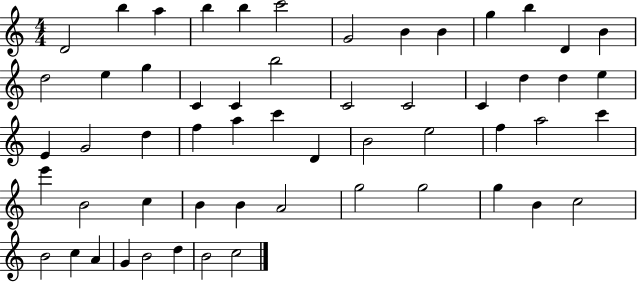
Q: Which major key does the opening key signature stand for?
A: C major